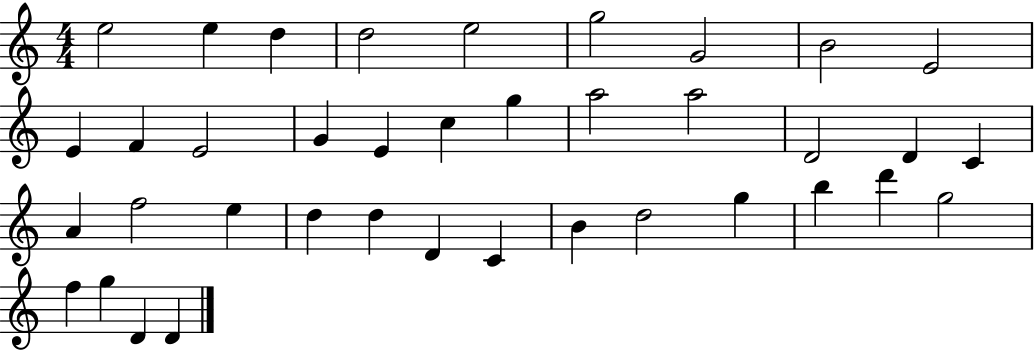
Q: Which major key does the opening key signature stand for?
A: C major